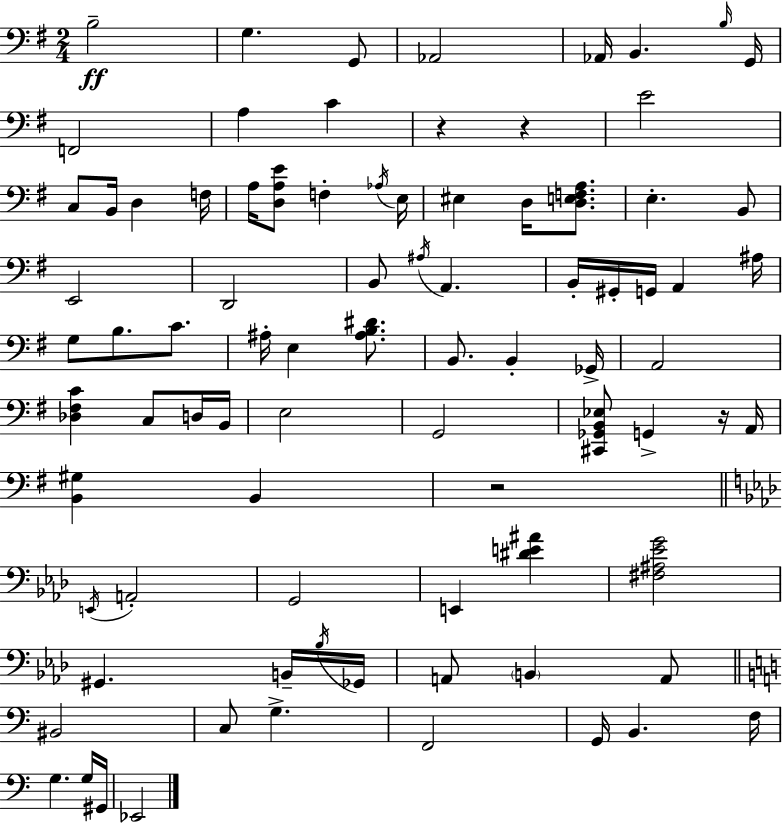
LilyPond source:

{
  \clef bass
  \numericTimeSignature
  \time 2/4
  \key g \major
  b2--\ff | g4. g,8 | aes,2 | aes,16 b,4. \grace { b16 } g,16 | \break f,2 | a4 c'4 | r4 r4 | e'2 | \break c8 b,16 d4 f16 | a16 <d a e'>8 f4-. \acciaccatura { aes16 } e16 | eis4 d16 <d e f a>8. | e4.-. b,8 | \break e,2 | d,2 | b,8 \acciaccatura { ais16 } a,4. | b,16-. gis,16-. g,16 a,4 ais16 | \break g8 b8. c'8. | ais16-. e4 <ais b dis'>8. | b,8. b,4-. ges,16-> | a,2 | \break <des fis c'>4 c8 d16 b,16 | e2 | g,2 | <cis, ges, b, ees>8 g,4-> r16 a,16 | \break <b, gis>4 b,4 | r2 | \bar "||" \break \key f \minor \acciaccatura { e,16 } a,2-. | g,2 | e,4 <dis' e' ais'>4 | <fis ais ees' g'>2 | \break gis,4. b,16-- \acciaccatura { bes16 } ges,16 | a,8 \parenthesize b,4 a,8 | \bar "||" \break \key a \minor bis,2 | c8 g4.-> | f,2 | g,16 b,4. f16 | \break g4. g16 gis,16 | ees,2 | \bar "|."
}